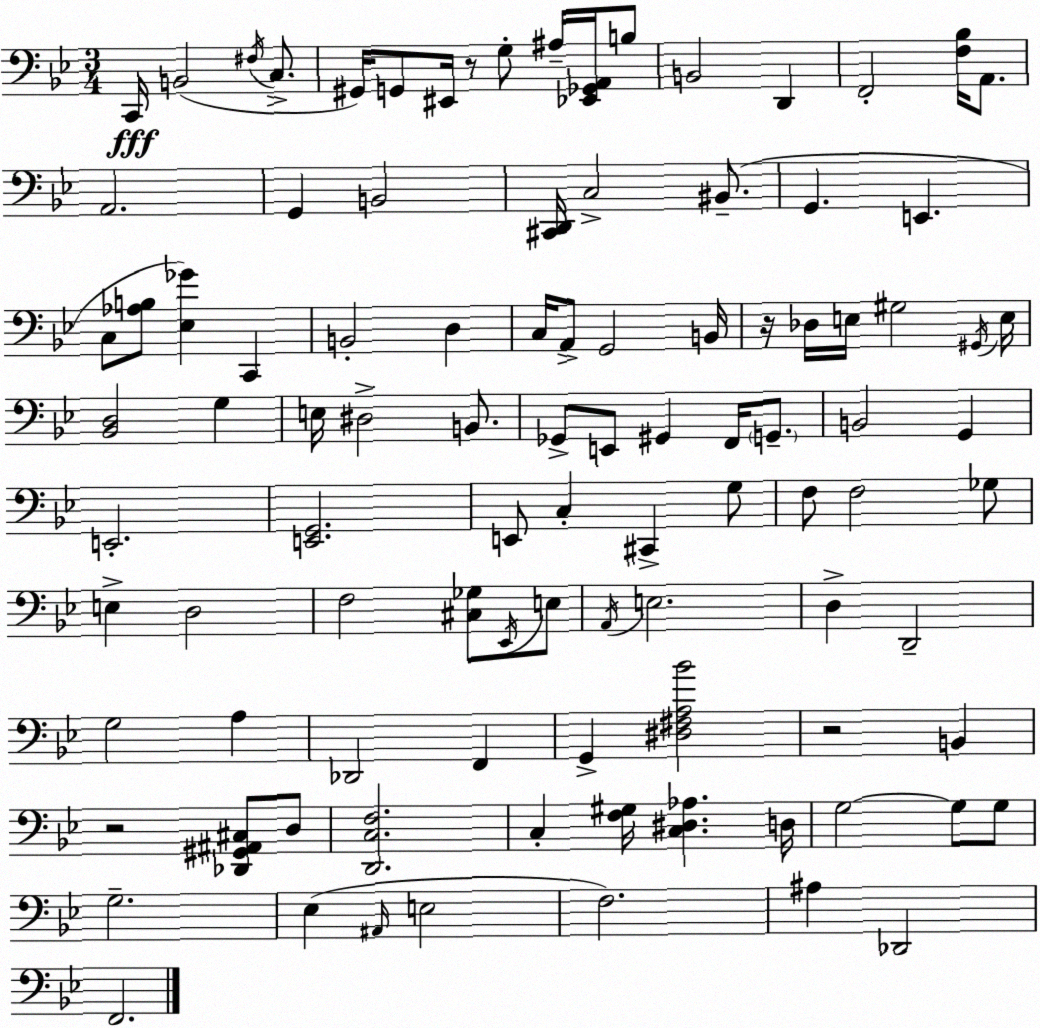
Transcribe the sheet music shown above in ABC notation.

X:1
T:
M:3/4
L:1/8
K:Bb clef=bass
!fff!C,,/2 (=B,,4 {/^F,/2} !accent!C,3/2 | ^G,,/2) =G,, ^E,,/2 z .=G, !tenuto!^A,/2 [_E,,_G,,=A,,]/2 =B, | =B,,4 D,,2 | .F,,4 [F,B,]/2 A,,3/2 |
A,,6 | G,,2 =B,,4 | [^C,,D,,]/2 !accent!=C,4 (!tenuto!^B,,3/2 | G,,3 =E,,3 |
C, [_A,=B,] [E,_G]2) C,,2 | .=B,,4 D,2 | C,/2 !accent!A,, G,,4 =B,,/2 | z/2 _D,/2 =E,/2 ^G,4 {/^G,,/2} =E,/2 |
[B,,D,]4 G,2 | =E,/2 !accent!^D,4 =B,,3/2 | !accent!_G,, =E,, ^G,,2 F,,/2 !tenuto!=G,,3/2 | =B,,4 G,,2 |
.=E,,6 | [=E,,G,,]6 | =E,, .C,2 !accent!^C,,2 G, | F, F,4 _G, |
!accent!=E,2 D,4 | F,4 [^C,_G,] {/E,,/2} =E, | {/A,,/2} =E,6 | !accent!D,2 !tenuto!D,,4 |
G,4 A,2 | _D,,4 F,,2 | !accent!G,,2 [^D,^F,A,B]4 | z4 =B,,2 |
z4 [_D,,^G,,^A,,^C,] =D, | [D,,C,F,]6 | .C,2 [F,^G,]/2 [C,^D,_A,]3 =D,/2 | G,4- G, G, |
!tenuto!G,6 | (E,2 {^A,,/2} =E,4 | F,6) | ^A,2 _D,,4 |
F,,6 |]